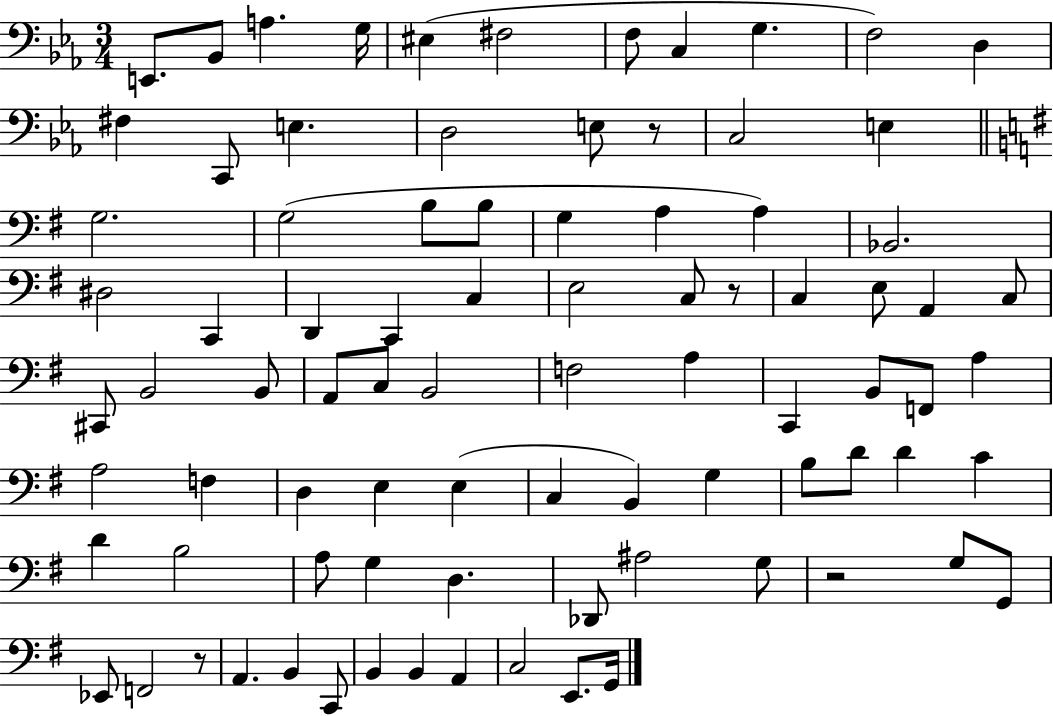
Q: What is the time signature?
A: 3/4